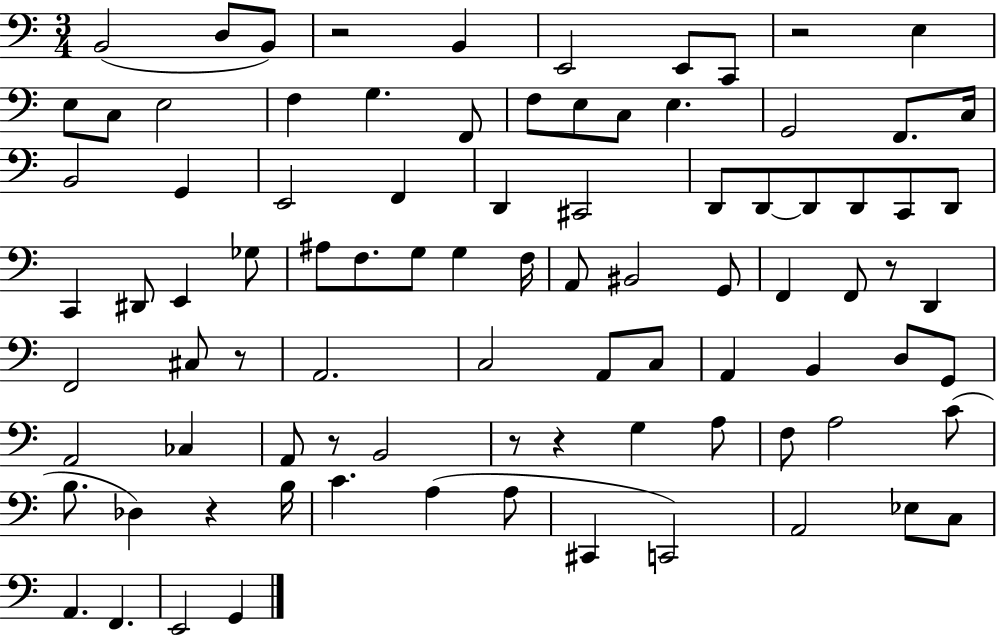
B2/h D3/e B2/e R/h B2/q E2/h E2/e C2/e R/h E3/q E3/e C3/e E3/h F3/q G3/q. F2/e F3/e E3/e C3/e E3/q. G2/h F2/e. C3/s B2/h G2/q E2/h F2/q D2/q C#2/h D2/e D2/e D2/e D2/e C2/e D2/e C2/q D#2/e E2/q Gb3/e A#3/e F3/e. G3/e G3/q F3/s A2/e B#2/h G2/e F2/q F2/e R/e D2/q F2/h C#3/e R/e A2/h. C3/h A2/e C3/e A2/q B2/q D3/e G2/e A2/h Cb3/q A2/e R/e B2/h R/e R/q G3/q A3/e F3/e A3/h C4/e B3/e. Db3/q R/q B3/s C4/q. A3/q A3/e C#2/q C2/h A2/h Eb3/e C3/e A2/q. F2/q. E2/h G2/q